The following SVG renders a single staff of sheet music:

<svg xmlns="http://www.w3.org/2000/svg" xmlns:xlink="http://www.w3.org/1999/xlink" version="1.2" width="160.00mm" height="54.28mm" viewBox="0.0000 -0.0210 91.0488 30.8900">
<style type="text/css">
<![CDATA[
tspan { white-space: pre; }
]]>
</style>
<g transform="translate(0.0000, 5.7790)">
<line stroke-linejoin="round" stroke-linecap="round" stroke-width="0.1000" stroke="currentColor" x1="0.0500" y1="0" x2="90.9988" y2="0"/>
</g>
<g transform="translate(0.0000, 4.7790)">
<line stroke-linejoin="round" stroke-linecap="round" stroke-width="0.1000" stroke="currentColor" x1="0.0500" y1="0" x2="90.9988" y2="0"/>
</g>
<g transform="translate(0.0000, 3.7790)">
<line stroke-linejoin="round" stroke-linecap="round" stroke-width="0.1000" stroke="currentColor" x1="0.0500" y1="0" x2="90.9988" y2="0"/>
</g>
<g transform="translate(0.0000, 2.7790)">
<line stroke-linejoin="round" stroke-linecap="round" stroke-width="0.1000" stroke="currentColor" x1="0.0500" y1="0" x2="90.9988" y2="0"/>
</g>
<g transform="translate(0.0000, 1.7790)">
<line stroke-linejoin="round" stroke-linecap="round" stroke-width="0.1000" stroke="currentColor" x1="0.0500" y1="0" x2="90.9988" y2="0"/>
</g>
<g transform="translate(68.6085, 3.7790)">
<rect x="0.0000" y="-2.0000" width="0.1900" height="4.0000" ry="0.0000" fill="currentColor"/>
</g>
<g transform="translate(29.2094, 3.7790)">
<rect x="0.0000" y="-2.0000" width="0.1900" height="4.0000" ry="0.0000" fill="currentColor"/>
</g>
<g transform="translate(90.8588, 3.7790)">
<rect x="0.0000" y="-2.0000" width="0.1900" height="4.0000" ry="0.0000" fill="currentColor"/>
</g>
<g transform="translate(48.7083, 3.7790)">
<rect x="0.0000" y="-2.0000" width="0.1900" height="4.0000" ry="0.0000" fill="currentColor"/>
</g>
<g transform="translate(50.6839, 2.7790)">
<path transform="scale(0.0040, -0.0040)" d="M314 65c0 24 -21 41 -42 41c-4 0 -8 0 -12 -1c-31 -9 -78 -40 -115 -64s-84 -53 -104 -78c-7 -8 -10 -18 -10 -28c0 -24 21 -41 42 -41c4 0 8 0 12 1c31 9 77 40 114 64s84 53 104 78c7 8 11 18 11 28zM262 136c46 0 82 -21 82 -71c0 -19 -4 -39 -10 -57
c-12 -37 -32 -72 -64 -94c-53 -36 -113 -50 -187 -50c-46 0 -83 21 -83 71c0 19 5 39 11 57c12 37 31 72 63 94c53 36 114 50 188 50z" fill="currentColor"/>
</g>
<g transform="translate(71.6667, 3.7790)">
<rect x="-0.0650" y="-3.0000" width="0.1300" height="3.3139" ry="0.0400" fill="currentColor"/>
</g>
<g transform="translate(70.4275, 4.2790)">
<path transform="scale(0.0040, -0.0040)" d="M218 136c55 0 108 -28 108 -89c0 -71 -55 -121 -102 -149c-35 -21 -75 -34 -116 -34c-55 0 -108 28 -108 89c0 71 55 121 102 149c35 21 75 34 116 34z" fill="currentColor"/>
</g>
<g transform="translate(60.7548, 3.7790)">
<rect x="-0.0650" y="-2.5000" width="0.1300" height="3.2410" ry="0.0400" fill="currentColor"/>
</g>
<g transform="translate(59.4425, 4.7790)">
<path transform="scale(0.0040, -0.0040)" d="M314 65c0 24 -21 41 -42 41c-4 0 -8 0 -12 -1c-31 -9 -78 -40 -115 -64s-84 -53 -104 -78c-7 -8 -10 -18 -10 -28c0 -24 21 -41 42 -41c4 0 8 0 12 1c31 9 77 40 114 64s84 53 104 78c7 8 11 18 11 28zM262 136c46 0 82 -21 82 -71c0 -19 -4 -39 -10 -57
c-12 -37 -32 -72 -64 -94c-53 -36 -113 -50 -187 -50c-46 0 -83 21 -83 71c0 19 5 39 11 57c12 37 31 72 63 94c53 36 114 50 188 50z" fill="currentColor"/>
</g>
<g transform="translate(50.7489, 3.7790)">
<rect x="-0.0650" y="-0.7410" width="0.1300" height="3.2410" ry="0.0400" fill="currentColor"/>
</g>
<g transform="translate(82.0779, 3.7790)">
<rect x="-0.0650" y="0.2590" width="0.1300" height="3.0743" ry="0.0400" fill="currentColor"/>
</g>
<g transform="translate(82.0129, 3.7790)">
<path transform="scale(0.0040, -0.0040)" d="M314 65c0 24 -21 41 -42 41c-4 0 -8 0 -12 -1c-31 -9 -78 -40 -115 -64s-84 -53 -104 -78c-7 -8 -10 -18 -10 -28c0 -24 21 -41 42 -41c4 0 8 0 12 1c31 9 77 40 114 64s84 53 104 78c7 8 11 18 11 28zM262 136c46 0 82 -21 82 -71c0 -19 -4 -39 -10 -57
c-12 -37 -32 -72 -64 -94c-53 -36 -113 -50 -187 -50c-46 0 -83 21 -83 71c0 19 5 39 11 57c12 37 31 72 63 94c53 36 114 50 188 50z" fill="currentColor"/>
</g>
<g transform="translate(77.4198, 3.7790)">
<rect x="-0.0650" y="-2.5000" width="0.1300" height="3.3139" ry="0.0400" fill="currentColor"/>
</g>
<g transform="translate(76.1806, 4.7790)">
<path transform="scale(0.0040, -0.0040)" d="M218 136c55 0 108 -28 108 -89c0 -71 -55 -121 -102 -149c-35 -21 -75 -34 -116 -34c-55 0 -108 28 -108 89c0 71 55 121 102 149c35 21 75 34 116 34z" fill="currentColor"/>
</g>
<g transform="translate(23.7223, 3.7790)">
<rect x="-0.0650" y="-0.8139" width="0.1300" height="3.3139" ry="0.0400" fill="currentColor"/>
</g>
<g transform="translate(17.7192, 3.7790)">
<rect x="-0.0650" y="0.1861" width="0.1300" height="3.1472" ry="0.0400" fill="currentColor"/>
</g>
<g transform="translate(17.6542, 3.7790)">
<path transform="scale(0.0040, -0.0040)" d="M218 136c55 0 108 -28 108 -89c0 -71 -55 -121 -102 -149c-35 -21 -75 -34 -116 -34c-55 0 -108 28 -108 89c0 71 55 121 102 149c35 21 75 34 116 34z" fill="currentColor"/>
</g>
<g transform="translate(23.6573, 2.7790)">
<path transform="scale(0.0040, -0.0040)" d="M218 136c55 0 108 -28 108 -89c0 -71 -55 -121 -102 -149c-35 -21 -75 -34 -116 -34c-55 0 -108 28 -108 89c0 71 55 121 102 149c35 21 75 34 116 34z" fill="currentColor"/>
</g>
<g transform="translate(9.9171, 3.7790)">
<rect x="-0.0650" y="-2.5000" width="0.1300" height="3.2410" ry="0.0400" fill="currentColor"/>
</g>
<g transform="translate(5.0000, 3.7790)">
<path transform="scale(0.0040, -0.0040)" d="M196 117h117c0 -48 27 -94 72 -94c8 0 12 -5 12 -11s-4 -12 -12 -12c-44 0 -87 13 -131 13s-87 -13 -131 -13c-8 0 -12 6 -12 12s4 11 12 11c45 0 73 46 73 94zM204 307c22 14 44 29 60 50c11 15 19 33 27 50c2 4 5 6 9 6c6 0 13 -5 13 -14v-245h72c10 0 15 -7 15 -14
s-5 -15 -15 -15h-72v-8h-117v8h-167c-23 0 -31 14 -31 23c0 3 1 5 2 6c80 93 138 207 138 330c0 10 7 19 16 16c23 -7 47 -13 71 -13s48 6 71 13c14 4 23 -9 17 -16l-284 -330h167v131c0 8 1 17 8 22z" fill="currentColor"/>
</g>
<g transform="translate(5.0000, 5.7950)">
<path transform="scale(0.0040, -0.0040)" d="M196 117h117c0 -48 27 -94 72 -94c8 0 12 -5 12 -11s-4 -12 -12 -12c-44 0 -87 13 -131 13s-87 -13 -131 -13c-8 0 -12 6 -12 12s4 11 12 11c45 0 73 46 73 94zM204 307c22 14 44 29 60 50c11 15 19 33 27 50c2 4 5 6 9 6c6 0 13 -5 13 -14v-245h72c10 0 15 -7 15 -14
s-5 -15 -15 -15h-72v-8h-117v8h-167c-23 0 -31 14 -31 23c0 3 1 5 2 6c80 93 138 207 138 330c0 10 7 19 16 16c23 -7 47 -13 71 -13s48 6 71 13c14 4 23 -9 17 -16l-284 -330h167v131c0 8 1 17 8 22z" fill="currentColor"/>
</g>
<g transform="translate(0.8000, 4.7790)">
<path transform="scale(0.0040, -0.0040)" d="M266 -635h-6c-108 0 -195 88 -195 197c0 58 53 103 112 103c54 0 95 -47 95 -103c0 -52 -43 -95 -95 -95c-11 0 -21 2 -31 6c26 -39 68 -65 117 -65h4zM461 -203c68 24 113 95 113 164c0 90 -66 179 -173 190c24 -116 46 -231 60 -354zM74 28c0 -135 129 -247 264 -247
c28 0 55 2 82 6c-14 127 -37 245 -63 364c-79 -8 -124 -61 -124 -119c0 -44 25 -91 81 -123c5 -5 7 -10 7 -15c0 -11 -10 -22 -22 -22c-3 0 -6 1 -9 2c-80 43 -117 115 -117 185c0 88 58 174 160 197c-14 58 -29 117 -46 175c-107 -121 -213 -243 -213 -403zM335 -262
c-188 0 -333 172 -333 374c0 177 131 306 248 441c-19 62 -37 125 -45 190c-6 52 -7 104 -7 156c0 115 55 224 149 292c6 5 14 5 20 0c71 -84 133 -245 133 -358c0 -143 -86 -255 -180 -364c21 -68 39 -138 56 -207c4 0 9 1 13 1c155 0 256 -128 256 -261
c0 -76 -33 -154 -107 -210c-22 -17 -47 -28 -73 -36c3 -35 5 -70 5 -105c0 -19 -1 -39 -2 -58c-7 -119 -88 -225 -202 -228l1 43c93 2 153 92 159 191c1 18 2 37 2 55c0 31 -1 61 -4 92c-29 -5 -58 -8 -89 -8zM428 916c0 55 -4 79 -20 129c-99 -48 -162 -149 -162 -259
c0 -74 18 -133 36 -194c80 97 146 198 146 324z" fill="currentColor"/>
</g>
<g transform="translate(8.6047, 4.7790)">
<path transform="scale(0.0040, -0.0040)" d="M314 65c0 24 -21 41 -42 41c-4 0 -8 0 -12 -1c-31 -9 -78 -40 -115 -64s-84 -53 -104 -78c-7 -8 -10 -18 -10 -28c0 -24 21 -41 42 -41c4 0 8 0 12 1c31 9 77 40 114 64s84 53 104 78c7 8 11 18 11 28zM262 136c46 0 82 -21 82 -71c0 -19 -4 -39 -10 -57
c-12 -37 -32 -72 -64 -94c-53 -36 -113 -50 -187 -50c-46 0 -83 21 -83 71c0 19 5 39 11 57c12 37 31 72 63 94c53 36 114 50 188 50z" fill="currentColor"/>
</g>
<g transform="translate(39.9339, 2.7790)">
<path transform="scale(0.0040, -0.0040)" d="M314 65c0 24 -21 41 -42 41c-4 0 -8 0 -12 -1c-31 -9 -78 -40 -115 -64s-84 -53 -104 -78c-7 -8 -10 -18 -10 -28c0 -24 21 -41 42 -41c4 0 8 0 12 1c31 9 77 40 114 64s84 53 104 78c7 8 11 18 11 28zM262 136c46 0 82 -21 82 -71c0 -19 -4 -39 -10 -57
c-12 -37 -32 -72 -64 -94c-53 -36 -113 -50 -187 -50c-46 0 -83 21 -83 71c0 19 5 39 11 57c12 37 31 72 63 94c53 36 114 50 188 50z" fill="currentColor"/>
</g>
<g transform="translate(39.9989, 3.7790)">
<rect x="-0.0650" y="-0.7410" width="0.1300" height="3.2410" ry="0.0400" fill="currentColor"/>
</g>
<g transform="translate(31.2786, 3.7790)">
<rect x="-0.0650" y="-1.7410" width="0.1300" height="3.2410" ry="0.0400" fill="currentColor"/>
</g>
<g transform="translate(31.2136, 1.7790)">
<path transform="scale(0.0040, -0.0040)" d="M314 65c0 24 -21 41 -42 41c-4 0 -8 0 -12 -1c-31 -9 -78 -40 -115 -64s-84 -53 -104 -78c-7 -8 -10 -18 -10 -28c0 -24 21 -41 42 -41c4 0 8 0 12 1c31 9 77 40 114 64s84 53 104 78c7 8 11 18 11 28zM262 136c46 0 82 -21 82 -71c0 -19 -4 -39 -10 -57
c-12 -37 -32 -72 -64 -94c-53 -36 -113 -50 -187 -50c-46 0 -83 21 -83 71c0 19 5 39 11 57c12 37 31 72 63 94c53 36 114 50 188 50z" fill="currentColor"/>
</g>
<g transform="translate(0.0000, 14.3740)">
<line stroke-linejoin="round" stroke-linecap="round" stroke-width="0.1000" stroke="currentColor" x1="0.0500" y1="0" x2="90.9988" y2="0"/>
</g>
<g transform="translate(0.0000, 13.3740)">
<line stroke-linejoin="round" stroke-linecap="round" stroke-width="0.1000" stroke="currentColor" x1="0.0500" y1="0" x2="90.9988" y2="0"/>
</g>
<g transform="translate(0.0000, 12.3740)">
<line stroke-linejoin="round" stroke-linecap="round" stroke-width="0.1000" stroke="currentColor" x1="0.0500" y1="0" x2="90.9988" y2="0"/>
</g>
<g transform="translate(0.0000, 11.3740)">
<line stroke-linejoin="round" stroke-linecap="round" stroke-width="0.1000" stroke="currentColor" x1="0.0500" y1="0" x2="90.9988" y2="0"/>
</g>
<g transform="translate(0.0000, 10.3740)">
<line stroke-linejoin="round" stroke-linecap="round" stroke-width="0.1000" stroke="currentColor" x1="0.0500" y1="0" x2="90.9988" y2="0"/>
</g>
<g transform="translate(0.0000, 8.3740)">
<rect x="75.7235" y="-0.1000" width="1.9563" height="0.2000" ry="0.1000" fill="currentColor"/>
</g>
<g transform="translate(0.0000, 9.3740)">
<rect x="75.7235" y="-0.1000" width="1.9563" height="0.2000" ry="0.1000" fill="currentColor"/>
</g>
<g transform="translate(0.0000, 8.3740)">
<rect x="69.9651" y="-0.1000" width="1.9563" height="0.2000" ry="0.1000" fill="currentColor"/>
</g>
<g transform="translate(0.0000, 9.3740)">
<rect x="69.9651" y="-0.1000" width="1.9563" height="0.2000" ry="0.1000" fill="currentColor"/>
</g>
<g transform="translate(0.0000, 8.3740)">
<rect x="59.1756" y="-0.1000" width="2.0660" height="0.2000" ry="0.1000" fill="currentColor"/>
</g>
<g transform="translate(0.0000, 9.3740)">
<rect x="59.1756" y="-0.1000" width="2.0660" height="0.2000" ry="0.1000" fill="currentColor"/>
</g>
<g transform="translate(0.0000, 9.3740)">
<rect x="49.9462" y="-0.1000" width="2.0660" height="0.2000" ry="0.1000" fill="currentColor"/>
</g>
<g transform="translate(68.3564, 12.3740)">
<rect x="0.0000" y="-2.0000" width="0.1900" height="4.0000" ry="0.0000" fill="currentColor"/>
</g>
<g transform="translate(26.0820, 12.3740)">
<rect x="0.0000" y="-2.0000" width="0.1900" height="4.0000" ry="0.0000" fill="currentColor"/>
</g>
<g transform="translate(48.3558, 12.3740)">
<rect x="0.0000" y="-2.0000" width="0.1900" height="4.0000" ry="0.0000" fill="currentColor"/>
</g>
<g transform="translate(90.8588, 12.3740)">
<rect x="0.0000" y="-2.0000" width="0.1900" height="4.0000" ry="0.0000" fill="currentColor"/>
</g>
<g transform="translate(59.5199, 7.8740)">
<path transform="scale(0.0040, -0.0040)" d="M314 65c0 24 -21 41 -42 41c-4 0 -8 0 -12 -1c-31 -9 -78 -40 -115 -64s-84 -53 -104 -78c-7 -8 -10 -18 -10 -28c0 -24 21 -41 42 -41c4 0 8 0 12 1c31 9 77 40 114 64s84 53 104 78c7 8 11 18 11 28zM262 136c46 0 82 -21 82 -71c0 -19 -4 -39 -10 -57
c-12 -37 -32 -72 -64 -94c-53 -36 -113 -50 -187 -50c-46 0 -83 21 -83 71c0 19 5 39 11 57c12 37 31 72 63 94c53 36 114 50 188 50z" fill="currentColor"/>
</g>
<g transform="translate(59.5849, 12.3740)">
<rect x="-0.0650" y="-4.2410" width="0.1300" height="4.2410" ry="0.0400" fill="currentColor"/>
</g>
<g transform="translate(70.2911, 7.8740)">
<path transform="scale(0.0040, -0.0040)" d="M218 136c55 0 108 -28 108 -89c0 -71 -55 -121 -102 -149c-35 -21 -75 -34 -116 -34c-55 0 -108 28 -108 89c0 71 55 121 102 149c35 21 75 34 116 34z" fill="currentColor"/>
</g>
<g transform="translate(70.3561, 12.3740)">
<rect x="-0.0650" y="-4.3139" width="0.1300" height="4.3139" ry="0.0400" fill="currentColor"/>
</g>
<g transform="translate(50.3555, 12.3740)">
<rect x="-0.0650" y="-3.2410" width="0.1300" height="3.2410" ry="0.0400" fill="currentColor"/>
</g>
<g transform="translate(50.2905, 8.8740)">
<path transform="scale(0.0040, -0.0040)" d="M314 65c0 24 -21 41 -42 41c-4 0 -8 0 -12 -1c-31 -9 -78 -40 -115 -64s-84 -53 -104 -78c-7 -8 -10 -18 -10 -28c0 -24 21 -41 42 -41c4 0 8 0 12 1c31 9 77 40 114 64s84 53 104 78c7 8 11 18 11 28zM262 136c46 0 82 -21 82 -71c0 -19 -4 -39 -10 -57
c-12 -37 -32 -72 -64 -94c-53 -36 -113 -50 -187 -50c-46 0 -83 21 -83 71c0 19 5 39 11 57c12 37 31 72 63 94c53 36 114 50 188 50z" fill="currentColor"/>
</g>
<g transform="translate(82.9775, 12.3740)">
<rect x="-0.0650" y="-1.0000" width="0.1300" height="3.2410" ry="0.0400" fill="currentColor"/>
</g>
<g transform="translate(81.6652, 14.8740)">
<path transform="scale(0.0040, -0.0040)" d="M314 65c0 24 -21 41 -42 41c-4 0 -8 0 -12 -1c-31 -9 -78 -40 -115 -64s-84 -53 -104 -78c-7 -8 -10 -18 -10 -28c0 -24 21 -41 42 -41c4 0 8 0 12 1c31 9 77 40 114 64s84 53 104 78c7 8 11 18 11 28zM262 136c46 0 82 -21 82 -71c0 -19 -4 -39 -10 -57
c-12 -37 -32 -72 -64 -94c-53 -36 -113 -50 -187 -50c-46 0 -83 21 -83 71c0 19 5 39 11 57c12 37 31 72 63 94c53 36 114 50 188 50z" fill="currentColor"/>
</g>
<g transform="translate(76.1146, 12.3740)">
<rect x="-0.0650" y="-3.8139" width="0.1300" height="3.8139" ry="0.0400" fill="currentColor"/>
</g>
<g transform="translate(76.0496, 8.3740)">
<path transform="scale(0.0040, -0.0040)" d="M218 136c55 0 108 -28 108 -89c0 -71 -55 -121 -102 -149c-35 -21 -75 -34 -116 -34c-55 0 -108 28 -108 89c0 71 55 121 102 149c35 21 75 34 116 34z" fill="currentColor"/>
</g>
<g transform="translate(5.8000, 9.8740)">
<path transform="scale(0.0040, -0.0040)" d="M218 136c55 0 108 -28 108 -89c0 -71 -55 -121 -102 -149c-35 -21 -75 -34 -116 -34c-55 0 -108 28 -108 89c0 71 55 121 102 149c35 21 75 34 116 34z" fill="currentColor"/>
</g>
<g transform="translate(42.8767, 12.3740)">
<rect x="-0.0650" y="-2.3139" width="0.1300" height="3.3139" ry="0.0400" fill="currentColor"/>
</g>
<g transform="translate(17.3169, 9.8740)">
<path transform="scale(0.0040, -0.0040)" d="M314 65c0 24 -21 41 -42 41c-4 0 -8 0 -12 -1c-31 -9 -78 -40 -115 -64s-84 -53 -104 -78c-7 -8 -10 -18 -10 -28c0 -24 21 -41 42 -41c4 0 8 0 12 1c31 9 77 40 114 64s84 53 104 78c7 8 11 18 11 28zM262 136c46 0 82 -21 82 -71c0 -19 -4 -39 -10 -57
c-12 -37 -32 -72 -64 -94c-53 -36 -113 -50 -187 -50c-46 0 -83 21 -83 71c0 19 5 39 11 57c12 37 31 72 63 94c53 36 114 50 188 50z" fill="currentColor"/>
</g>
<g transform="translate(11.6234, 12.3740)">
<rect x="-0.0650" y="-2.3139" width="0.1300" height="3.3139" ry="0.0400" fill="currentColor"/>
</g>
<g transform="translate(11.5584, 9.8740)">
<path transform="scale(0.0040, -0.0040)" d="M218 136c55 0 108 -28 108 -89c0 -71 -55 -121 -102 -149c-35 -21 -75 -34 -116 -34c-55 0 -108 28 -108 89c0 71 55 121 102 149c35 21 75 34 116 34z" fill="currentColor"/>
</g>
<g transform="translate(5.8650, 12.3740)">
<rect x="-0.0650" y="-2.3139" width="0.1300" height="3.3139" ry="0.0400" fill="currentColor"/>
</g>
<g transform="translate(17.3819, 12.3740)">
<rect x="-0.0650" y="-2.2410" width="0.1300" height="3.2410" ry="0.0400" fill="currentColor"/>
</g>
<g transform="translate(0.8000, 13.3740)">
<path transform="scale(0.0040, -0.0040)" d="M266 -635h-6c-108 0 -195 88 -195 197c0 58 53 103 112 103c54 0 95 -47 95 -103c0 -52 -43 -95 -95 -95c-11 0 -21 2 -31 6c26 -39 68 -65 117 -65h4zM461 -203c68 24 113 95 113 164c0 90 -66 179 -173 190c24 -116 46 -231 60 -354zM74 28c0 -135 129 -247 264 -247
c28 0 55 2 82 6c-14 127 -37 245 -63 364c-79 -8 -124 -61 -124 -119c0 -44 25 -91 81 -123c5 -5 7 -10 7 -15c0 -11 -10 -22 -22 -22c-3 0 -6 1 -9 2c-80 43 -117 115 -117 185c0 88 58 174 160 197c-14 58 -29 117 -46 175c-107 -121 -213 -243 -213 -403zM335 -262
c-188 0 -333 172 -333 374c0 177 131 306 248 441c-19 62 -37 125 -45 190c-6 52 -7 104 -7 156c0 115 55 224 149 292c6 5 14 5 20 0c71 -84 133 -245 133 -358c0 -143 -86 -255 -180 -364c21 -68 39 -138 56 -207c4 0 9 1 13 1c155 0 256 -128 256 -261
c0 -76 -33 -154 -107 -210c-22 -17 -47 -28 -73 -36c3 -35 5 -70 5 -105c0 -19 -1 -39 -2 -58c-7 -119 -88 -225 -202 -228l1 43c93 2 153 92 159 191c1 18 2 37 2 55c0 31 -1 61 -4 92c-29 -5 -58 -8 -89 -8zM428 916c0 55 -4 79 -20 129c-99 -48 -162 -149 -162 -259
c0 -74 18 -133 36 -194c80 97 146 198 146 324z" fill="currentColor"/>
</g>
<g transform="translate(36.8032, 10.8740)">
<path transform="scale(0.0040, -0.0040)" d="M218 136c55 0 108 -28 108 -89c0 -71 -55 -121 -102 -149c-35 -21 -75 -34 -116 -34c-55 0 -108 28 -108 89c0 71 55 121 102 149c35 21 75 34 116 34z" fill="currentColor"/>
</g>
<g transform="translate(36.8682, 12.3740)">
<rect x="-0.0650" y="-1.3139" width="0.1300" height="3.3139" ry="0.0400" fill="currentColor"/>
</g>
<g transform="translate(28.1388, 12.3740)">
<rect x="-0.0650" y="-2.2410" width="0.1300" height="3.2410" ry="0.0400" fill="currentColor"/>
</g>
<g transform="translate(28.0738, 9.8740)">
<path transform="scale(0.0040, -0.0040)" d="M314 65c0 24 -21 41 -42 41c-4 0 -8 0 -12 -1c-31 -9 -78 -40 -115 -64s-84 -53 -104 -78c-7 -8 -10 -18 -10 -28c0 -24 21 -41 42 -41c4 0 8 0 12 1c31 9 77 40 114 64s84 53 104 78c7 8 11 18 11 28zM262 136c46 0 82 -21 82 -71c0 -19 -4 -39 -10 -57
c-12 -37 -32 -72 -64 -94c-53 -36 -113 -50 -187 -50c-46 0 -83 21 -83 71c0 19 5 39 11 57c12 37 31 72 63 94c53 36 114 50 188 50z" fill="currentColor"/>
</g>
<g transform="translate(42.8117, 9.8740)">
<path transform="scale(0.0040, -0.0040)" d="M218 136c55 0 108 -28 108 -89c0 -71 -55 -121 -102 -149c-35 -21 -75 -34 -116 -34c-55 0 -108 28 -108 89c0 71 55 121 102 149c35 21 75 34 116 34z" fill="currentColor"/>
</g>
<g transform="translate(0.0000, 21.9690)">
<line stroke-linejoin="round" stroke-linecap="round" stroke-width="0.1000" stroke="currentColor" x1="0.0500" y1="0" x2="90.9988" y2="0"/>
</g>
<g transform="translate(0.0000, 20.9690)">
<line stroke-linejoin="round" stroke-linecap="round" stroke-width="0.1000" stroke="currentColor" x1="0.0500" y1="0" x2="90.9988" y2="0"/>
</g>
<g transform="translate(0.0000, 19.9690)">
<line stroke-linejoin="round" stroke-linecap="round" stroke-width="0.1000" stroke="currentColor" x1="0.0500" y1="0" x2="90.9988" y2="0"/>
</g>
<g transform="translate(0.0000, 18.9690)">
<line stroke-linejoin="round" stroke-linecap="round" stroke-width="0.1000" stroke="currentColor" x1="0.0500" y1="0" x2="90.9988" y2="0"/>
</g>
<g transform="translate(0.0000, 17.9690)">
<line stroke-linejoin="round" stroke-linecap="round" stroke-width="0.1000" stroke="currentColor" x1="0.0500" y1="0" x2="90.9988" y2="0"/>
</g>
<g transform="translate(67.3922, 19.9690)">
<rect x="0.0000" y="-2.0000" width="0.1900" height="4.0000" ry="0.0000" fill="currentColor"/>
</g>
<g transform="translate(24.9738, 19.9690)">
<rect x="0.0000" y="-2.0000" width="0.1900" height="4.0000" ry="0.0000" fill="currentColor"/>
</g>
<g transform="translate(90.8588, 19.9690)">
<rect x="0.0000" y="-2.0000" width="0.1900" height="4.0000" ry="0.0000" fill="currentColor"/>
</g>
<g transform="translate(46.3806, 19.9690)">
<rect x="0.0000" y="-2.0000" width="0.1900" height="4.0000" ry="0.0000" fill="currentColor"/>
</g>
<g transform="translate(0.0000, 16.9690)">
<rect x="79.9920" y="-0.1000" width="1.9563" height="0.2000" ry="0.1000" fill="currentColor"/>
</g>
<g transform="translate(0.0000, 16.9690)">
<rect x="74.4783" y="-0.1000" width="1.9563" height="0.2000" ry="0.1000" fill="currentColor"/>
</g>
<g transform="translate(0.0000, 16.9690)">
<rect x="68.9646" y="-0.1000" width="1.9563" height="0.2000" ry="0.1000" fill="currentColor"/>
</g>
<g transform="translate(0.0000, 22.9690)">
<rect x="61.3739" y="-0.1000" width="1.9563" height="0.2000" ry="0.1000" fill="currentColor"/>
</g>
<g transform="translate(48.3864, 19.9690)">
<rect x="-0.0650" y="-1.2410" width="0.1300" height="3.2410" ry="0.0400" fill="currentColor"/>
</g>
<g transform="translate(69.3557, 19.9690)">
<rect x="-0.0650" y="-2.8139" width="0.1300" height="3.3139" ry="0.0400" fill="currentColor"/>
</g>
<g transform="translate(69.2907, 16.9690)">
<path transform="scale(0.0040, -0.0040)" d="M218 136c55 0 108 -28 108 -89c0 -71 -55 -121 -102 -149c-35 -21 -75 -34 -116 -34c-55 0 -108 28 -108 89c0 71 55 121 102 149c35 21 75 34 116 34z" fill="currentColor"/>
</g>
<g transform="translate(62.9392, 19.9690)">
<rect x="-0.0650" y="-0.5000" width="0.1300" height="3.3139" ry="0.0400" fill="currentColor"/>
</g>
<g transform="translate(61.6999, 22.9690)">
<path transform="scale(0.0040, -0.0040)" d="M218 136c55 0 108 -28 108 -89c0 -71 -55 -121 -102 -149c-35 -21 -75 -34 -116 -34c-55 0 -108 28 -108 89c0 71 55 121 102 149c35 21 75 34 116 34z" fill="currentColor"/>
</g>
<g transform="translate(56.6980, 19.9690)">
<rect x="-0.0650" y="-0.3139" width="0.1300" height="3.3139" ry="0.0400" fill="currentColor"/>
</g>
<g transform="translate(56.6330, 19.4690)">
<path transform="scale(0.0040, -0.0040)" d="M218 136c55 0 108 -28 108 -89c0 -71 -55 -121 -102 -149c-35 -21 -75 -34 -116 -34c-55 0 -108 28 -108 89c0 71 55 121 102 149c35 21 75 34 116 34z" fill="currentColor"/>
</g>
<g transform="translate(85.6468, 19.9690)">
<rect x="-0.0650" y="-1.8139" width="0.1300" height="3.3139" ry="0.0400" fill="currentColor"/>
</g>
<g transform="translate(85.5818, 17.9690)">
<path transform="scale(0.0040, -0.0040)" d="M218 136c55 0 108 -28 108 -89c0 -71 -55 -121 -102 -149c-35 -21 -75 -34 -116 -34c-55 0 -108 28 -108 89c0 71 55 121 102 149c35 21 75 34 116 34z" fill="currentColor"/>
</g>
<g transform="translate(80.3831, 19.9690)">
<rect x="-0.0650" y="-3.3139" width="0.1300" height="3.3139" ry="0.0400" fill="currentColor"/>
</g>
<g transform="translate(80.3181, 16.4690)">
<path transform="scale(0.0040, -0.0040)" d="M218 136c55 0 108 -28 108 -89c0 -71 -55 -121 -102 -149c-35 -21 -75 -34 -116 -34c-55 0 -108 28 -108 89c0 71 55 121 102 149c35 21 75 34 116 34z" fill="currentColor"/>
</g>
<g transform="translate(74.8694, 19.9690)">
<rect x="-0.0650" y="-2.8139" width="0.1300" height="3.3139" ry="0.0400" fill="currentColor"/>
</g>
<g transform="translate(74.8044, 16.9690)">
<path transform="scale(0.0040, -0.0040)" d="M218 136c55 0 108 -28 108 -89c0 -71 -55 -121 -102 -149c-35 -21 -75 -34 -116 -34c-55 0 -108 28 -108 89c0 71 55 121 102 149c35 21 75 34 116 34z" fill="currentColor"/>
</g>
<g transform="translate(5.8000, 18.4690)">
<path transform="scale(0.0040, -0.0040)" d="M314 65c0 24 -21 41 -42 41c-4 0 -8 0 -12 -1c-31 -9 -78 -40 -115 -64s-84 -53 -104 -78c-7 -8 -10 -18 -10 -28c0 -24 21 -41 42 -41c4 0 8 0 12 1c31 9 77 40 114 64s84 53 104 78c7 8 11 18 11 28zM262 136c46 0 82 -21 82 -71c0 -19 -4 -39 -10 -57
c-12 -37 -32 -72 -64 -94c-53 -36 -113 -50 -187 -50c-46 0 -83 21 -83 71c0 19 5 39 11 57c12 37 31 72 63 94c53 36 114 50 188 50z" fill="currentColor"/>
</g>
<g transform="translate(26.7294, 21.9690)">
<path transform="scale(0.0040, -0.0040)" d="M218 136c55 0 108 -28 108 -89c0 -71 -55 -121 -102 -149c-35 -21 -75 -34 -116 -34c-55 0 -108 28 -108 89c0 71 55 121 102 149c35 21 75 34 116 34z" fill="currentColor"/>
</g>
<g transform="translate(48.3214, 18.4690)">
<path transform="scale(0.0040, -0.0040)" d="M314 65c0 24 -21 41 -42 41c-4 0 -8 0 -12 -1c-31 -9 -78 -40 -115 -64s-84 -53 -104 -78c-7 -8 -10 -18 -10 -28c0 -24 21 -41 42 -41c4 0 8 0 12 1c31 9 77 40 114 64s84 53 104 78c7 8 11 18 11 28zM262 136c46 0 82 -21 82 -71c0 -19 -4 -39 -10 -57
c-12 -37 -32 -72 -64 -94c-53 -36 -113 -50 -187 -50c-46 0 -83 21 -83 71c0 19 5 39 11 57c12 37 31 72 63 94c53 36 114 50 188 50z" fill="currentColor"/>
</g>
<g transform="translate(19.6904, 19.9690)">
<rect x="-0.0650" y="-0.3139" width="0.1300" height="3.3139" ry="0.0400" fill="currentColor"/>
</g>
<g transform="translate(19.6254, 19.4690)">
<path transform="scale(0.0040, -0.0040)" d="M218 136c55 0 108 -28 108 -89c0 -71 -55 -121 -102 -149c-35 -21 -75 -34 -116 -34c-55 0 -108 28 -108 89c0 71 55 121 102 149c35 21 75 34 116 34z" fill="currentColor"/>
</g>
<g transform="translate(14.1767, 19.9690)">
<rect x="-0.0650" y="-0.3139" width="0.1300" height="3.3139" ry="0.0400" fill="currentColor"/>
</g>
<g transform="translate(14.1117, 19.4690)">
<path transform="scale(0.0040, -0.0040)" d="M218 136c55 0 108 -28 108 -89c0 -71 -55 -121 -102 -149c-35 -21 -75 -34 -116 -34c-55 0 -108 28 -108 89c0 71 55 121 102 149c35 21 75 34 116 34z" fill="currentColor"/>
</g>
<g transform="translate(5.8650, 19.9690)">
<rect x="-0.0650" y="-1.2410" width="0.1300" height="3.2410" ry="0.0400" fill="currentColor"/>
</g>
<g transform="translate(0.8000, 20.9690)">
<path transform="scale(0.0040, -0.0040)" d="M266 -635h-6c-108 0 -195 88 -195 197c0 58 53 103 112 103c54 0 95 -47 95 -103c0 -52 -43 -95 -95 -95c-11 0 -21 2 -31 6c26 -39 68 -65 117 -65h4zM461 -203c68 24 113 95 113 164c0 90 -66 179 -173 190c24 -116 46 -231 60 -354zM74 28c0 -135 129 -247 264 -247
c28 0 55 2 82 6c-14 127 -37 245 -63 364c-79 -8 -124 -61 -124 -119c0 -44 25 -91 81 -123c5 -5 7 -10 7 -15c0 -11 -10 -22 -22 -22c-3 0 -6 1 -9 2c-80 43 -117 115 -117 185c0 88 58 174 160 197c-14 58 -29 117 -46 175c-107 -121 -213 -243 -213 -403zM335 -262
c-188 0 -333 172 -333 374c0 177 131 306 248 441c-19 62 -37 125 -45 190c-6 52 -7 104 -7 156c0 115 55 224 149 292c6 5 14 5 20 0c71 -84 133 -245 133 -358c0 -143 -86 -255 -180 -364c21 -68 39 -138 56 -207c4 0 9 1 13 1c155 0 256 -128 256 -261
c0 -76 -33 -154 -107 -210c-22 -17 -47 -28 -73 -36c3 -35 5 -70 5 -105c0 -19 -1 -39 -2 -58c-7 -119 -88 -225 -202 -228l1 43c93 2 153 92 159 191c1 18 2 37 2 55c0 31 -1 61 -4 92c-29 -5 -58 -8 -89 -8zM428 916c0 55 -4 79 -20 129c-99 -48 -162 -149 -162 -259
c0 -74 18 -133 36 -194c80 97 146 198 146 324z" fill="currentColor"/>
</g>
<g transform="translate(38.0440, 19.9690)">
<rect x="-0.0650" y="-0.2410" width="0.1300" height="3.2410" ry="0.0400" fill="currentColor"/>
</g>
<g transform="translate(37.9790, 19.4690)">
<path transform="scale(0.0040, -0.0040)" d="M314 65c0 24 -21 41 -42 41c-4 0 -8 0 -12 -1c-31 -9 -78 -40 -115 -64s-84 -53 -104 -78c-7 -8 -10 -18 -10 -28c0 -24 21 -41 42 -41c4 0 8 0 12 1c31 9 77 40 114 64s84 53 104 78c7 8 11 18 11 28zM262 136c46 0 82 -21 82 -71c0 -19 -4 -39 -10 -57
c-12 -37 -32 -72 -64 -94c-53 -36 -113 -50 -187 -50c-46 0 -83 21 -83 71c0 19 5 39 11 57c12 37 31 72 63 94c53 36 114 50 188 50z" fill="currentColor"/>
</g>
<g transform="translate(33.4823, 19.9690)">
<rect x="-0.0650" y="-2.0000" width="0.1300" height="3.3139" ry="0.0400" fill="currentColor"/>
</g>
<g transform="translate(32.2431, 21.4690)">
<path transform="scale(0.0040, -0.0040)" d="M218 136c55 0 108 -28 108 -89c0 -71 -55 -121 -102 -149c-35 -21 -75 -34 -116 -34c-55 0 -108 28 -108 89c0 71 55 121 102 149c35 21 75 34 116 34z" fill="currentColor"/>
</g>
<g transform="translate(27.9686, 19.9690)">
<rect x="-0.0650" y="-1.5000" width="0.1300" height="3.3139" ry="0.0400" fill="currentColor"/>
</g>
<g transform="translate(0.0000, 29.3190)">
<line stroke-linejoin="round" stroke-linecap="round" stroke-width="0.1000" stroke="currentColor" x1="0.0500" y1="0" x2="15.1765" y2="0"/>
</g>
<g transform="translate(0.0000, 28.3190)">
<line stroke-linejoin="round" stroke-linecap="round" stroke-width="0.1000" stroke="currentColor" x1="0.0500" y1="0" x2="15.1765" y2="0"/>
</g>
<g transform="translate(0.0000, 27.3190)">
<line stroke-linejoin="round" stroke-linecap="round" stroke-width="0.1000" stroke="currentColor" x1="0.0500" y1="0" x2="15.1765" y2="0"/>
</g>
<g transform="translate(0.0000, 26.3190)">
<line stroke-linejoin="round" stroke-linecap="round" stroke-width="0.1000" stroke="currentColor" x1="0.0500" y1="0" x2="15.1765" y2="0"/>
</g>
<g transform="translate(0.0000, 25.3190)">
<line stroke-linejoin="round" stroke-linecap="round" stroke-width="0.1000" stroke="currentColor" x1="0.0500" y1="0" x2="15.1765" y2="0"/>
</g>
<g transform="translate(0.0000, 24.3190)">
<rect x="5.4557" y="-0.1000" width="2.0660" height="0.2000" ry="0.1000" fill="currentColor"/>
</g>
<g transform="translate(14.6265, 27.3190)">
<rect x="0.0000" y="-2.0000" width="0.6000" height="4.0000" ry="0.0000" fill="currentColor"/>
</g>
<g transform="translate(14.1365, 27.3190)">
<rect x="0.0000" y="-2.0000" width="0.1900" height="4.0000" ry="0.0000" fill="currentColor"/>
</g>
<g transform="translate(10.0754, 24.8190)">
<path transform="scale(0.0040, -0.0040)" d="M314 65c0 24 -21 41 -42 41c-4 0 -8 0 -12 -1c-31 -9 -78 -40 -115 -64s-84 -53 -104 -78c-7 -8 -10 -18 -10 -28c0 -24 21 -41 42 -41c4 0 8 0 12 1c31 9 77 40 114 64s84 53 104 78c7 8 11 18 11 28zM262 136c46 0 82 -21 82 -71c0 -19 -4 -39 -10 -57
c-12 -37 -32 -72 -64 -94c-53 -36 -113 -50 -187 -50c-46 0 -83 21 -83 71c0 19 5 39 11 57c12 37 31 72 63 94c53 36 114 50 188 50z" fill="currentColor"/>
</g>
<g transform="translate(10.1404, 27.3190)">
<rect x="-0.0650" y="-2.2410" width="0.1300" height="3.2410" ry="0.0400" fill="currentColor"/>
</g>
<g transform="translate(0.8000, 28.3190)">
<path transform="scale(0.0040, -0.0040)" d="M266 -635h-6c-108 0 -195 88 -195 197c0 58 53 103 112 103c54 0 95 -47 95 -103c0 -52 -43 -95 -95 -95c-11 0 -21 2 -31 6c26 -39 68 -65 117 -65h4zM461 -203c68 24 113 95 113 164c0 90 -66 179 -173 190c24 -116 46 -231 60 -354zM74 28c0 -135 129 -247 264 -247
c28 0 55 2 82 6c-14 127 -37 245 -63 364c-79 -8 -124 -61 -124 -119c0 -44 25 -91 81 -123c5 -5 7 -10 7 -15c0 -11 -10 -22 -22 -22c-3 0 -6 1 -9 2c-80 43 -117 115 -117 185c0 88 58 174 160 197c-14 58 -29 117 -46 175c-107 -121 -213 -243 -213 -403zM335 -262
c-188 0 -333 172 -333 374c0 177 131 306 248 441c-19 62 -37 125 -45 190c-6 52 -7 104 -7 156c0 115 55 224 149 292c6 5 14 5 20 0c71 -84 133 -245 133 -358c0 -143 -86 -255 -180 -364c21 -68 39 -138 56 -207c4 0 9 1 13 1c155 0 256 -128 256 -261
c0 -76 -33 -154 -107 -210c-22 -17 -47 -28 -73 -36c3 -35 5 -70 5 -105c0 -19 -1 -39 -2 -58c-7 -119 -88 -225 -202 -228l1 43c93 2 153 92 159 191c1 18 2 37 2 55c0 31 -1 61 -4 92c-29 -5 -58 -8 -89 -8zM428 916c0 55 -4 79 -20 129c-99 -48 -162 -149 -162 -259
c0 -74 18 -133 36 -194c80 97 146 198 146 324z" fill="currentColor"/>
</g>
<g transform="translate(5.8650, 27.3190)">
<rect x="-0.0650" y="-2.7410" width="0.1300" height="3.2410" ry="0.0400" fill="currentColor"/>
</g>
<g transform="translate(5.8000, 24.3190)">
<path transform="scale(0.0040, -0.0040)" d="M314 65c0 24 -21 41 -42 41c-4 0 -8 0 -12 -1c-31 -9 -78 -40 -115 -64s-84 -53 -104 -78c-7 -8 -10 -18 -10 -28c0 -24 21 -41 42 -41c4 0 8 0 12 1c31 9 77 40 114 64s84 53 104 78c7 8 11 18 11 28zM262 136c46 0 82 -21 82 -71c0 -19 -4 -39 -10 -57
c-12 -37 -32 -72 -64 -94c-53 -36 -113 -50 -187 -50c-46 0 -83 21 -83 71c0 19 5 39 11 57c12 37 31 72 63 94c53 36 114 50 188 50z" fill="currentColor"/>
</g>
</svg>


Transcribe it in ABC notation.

X:1
T:
M:4/4
L:1/8
K:C
G4 B2 d2 | f4 d4 | d4 G4 | A2 G2 B4 |
g2 g2 g4 | g4 e2 g2 | b4 d'4 | d'2 c'2 D4 |
e4 c2 c2 | E2 F2 c4 | e4 c2 C2 | a2 a2 b2 f2 |
a4 g4 |]